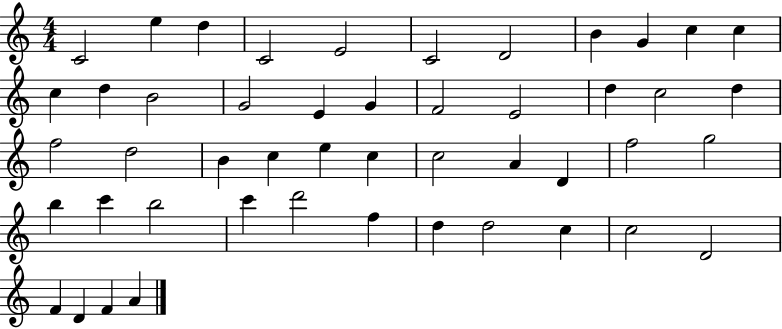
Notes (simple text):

C4/h E5/q D5/q C4/h E4/h C4/h D4/h B4/q G4/q C5/q C5/q C5/q D5/q B4/h G4/h E4/q G4/q F4/h E4/h D5/q C5/h D5/q F5/h D5/h B4/q C5/q E5/q C5/q C5/h A4/q D4/q F5/h G5/h B5/q C6/q B5/h C6/q D6/h F5/q D5/q D5/h C5/q C5/h D4/h F4/q D4/q F4/q A4/q